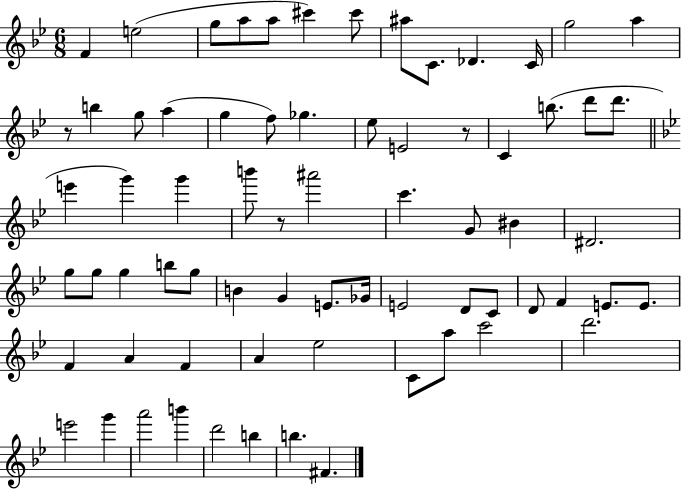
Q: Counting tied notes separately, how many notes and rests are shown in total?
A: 70